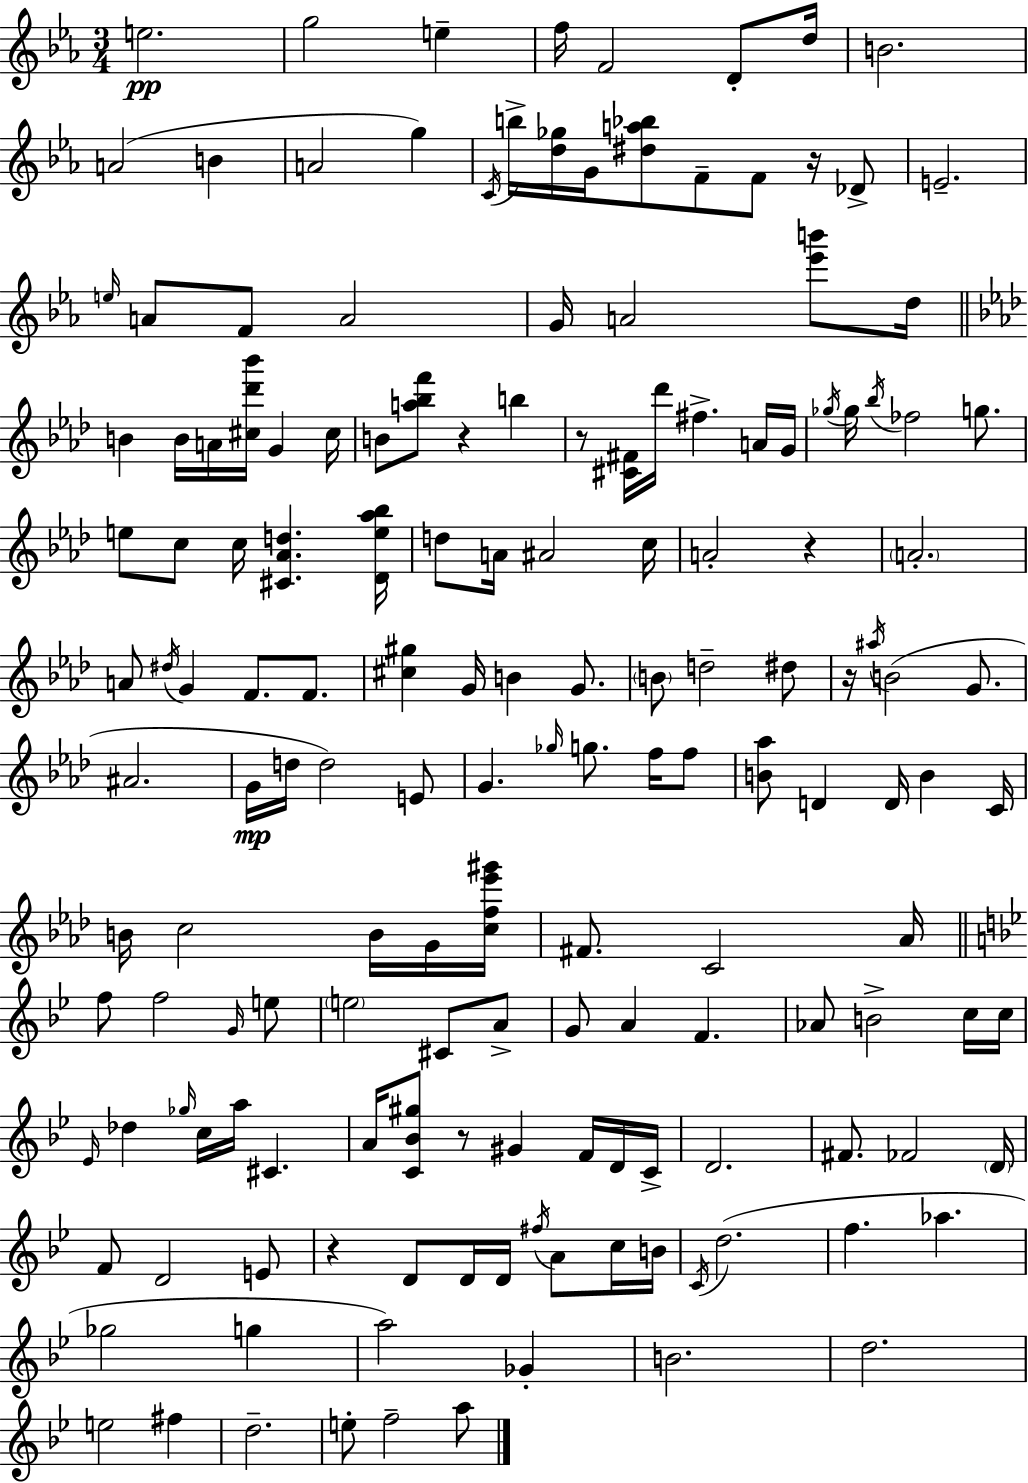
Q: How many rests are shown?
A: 7